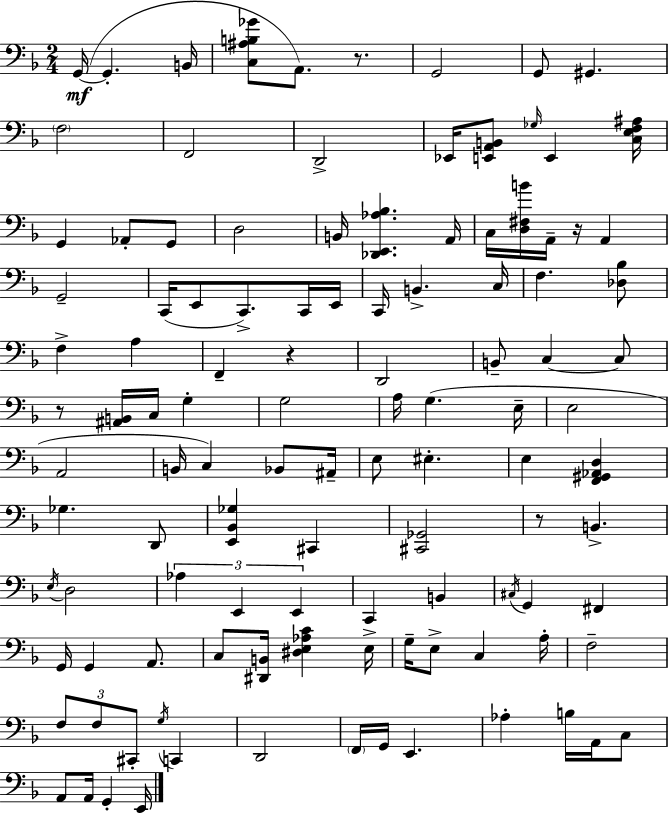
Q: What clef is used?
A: bass